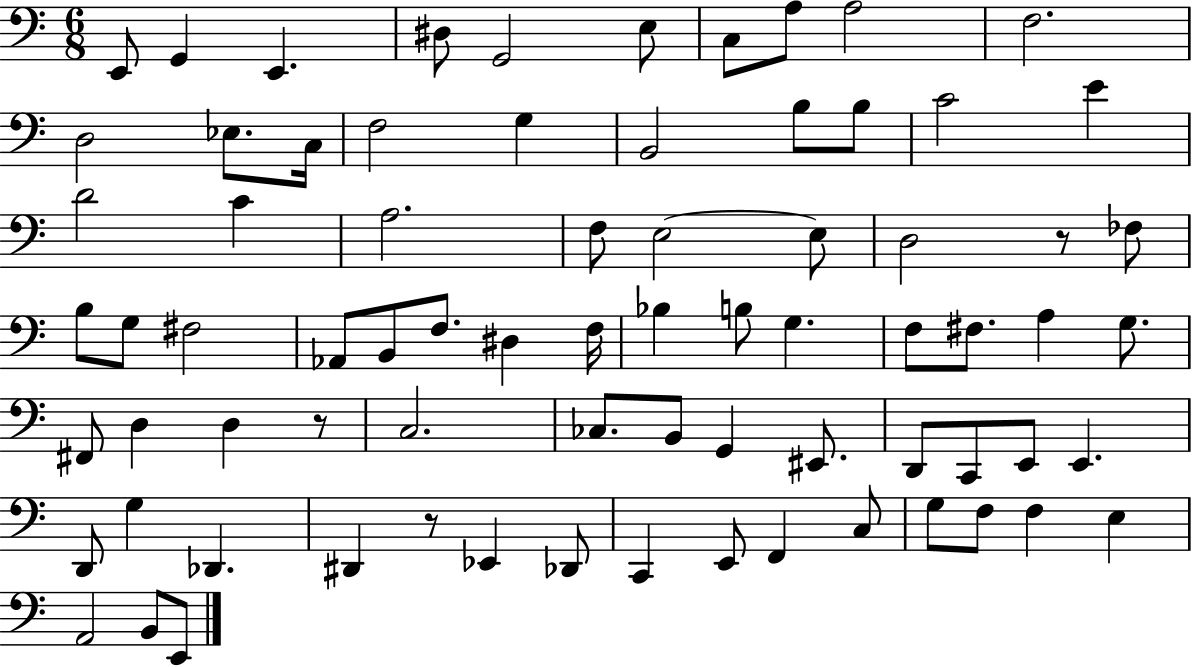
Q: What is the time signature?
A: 6/8